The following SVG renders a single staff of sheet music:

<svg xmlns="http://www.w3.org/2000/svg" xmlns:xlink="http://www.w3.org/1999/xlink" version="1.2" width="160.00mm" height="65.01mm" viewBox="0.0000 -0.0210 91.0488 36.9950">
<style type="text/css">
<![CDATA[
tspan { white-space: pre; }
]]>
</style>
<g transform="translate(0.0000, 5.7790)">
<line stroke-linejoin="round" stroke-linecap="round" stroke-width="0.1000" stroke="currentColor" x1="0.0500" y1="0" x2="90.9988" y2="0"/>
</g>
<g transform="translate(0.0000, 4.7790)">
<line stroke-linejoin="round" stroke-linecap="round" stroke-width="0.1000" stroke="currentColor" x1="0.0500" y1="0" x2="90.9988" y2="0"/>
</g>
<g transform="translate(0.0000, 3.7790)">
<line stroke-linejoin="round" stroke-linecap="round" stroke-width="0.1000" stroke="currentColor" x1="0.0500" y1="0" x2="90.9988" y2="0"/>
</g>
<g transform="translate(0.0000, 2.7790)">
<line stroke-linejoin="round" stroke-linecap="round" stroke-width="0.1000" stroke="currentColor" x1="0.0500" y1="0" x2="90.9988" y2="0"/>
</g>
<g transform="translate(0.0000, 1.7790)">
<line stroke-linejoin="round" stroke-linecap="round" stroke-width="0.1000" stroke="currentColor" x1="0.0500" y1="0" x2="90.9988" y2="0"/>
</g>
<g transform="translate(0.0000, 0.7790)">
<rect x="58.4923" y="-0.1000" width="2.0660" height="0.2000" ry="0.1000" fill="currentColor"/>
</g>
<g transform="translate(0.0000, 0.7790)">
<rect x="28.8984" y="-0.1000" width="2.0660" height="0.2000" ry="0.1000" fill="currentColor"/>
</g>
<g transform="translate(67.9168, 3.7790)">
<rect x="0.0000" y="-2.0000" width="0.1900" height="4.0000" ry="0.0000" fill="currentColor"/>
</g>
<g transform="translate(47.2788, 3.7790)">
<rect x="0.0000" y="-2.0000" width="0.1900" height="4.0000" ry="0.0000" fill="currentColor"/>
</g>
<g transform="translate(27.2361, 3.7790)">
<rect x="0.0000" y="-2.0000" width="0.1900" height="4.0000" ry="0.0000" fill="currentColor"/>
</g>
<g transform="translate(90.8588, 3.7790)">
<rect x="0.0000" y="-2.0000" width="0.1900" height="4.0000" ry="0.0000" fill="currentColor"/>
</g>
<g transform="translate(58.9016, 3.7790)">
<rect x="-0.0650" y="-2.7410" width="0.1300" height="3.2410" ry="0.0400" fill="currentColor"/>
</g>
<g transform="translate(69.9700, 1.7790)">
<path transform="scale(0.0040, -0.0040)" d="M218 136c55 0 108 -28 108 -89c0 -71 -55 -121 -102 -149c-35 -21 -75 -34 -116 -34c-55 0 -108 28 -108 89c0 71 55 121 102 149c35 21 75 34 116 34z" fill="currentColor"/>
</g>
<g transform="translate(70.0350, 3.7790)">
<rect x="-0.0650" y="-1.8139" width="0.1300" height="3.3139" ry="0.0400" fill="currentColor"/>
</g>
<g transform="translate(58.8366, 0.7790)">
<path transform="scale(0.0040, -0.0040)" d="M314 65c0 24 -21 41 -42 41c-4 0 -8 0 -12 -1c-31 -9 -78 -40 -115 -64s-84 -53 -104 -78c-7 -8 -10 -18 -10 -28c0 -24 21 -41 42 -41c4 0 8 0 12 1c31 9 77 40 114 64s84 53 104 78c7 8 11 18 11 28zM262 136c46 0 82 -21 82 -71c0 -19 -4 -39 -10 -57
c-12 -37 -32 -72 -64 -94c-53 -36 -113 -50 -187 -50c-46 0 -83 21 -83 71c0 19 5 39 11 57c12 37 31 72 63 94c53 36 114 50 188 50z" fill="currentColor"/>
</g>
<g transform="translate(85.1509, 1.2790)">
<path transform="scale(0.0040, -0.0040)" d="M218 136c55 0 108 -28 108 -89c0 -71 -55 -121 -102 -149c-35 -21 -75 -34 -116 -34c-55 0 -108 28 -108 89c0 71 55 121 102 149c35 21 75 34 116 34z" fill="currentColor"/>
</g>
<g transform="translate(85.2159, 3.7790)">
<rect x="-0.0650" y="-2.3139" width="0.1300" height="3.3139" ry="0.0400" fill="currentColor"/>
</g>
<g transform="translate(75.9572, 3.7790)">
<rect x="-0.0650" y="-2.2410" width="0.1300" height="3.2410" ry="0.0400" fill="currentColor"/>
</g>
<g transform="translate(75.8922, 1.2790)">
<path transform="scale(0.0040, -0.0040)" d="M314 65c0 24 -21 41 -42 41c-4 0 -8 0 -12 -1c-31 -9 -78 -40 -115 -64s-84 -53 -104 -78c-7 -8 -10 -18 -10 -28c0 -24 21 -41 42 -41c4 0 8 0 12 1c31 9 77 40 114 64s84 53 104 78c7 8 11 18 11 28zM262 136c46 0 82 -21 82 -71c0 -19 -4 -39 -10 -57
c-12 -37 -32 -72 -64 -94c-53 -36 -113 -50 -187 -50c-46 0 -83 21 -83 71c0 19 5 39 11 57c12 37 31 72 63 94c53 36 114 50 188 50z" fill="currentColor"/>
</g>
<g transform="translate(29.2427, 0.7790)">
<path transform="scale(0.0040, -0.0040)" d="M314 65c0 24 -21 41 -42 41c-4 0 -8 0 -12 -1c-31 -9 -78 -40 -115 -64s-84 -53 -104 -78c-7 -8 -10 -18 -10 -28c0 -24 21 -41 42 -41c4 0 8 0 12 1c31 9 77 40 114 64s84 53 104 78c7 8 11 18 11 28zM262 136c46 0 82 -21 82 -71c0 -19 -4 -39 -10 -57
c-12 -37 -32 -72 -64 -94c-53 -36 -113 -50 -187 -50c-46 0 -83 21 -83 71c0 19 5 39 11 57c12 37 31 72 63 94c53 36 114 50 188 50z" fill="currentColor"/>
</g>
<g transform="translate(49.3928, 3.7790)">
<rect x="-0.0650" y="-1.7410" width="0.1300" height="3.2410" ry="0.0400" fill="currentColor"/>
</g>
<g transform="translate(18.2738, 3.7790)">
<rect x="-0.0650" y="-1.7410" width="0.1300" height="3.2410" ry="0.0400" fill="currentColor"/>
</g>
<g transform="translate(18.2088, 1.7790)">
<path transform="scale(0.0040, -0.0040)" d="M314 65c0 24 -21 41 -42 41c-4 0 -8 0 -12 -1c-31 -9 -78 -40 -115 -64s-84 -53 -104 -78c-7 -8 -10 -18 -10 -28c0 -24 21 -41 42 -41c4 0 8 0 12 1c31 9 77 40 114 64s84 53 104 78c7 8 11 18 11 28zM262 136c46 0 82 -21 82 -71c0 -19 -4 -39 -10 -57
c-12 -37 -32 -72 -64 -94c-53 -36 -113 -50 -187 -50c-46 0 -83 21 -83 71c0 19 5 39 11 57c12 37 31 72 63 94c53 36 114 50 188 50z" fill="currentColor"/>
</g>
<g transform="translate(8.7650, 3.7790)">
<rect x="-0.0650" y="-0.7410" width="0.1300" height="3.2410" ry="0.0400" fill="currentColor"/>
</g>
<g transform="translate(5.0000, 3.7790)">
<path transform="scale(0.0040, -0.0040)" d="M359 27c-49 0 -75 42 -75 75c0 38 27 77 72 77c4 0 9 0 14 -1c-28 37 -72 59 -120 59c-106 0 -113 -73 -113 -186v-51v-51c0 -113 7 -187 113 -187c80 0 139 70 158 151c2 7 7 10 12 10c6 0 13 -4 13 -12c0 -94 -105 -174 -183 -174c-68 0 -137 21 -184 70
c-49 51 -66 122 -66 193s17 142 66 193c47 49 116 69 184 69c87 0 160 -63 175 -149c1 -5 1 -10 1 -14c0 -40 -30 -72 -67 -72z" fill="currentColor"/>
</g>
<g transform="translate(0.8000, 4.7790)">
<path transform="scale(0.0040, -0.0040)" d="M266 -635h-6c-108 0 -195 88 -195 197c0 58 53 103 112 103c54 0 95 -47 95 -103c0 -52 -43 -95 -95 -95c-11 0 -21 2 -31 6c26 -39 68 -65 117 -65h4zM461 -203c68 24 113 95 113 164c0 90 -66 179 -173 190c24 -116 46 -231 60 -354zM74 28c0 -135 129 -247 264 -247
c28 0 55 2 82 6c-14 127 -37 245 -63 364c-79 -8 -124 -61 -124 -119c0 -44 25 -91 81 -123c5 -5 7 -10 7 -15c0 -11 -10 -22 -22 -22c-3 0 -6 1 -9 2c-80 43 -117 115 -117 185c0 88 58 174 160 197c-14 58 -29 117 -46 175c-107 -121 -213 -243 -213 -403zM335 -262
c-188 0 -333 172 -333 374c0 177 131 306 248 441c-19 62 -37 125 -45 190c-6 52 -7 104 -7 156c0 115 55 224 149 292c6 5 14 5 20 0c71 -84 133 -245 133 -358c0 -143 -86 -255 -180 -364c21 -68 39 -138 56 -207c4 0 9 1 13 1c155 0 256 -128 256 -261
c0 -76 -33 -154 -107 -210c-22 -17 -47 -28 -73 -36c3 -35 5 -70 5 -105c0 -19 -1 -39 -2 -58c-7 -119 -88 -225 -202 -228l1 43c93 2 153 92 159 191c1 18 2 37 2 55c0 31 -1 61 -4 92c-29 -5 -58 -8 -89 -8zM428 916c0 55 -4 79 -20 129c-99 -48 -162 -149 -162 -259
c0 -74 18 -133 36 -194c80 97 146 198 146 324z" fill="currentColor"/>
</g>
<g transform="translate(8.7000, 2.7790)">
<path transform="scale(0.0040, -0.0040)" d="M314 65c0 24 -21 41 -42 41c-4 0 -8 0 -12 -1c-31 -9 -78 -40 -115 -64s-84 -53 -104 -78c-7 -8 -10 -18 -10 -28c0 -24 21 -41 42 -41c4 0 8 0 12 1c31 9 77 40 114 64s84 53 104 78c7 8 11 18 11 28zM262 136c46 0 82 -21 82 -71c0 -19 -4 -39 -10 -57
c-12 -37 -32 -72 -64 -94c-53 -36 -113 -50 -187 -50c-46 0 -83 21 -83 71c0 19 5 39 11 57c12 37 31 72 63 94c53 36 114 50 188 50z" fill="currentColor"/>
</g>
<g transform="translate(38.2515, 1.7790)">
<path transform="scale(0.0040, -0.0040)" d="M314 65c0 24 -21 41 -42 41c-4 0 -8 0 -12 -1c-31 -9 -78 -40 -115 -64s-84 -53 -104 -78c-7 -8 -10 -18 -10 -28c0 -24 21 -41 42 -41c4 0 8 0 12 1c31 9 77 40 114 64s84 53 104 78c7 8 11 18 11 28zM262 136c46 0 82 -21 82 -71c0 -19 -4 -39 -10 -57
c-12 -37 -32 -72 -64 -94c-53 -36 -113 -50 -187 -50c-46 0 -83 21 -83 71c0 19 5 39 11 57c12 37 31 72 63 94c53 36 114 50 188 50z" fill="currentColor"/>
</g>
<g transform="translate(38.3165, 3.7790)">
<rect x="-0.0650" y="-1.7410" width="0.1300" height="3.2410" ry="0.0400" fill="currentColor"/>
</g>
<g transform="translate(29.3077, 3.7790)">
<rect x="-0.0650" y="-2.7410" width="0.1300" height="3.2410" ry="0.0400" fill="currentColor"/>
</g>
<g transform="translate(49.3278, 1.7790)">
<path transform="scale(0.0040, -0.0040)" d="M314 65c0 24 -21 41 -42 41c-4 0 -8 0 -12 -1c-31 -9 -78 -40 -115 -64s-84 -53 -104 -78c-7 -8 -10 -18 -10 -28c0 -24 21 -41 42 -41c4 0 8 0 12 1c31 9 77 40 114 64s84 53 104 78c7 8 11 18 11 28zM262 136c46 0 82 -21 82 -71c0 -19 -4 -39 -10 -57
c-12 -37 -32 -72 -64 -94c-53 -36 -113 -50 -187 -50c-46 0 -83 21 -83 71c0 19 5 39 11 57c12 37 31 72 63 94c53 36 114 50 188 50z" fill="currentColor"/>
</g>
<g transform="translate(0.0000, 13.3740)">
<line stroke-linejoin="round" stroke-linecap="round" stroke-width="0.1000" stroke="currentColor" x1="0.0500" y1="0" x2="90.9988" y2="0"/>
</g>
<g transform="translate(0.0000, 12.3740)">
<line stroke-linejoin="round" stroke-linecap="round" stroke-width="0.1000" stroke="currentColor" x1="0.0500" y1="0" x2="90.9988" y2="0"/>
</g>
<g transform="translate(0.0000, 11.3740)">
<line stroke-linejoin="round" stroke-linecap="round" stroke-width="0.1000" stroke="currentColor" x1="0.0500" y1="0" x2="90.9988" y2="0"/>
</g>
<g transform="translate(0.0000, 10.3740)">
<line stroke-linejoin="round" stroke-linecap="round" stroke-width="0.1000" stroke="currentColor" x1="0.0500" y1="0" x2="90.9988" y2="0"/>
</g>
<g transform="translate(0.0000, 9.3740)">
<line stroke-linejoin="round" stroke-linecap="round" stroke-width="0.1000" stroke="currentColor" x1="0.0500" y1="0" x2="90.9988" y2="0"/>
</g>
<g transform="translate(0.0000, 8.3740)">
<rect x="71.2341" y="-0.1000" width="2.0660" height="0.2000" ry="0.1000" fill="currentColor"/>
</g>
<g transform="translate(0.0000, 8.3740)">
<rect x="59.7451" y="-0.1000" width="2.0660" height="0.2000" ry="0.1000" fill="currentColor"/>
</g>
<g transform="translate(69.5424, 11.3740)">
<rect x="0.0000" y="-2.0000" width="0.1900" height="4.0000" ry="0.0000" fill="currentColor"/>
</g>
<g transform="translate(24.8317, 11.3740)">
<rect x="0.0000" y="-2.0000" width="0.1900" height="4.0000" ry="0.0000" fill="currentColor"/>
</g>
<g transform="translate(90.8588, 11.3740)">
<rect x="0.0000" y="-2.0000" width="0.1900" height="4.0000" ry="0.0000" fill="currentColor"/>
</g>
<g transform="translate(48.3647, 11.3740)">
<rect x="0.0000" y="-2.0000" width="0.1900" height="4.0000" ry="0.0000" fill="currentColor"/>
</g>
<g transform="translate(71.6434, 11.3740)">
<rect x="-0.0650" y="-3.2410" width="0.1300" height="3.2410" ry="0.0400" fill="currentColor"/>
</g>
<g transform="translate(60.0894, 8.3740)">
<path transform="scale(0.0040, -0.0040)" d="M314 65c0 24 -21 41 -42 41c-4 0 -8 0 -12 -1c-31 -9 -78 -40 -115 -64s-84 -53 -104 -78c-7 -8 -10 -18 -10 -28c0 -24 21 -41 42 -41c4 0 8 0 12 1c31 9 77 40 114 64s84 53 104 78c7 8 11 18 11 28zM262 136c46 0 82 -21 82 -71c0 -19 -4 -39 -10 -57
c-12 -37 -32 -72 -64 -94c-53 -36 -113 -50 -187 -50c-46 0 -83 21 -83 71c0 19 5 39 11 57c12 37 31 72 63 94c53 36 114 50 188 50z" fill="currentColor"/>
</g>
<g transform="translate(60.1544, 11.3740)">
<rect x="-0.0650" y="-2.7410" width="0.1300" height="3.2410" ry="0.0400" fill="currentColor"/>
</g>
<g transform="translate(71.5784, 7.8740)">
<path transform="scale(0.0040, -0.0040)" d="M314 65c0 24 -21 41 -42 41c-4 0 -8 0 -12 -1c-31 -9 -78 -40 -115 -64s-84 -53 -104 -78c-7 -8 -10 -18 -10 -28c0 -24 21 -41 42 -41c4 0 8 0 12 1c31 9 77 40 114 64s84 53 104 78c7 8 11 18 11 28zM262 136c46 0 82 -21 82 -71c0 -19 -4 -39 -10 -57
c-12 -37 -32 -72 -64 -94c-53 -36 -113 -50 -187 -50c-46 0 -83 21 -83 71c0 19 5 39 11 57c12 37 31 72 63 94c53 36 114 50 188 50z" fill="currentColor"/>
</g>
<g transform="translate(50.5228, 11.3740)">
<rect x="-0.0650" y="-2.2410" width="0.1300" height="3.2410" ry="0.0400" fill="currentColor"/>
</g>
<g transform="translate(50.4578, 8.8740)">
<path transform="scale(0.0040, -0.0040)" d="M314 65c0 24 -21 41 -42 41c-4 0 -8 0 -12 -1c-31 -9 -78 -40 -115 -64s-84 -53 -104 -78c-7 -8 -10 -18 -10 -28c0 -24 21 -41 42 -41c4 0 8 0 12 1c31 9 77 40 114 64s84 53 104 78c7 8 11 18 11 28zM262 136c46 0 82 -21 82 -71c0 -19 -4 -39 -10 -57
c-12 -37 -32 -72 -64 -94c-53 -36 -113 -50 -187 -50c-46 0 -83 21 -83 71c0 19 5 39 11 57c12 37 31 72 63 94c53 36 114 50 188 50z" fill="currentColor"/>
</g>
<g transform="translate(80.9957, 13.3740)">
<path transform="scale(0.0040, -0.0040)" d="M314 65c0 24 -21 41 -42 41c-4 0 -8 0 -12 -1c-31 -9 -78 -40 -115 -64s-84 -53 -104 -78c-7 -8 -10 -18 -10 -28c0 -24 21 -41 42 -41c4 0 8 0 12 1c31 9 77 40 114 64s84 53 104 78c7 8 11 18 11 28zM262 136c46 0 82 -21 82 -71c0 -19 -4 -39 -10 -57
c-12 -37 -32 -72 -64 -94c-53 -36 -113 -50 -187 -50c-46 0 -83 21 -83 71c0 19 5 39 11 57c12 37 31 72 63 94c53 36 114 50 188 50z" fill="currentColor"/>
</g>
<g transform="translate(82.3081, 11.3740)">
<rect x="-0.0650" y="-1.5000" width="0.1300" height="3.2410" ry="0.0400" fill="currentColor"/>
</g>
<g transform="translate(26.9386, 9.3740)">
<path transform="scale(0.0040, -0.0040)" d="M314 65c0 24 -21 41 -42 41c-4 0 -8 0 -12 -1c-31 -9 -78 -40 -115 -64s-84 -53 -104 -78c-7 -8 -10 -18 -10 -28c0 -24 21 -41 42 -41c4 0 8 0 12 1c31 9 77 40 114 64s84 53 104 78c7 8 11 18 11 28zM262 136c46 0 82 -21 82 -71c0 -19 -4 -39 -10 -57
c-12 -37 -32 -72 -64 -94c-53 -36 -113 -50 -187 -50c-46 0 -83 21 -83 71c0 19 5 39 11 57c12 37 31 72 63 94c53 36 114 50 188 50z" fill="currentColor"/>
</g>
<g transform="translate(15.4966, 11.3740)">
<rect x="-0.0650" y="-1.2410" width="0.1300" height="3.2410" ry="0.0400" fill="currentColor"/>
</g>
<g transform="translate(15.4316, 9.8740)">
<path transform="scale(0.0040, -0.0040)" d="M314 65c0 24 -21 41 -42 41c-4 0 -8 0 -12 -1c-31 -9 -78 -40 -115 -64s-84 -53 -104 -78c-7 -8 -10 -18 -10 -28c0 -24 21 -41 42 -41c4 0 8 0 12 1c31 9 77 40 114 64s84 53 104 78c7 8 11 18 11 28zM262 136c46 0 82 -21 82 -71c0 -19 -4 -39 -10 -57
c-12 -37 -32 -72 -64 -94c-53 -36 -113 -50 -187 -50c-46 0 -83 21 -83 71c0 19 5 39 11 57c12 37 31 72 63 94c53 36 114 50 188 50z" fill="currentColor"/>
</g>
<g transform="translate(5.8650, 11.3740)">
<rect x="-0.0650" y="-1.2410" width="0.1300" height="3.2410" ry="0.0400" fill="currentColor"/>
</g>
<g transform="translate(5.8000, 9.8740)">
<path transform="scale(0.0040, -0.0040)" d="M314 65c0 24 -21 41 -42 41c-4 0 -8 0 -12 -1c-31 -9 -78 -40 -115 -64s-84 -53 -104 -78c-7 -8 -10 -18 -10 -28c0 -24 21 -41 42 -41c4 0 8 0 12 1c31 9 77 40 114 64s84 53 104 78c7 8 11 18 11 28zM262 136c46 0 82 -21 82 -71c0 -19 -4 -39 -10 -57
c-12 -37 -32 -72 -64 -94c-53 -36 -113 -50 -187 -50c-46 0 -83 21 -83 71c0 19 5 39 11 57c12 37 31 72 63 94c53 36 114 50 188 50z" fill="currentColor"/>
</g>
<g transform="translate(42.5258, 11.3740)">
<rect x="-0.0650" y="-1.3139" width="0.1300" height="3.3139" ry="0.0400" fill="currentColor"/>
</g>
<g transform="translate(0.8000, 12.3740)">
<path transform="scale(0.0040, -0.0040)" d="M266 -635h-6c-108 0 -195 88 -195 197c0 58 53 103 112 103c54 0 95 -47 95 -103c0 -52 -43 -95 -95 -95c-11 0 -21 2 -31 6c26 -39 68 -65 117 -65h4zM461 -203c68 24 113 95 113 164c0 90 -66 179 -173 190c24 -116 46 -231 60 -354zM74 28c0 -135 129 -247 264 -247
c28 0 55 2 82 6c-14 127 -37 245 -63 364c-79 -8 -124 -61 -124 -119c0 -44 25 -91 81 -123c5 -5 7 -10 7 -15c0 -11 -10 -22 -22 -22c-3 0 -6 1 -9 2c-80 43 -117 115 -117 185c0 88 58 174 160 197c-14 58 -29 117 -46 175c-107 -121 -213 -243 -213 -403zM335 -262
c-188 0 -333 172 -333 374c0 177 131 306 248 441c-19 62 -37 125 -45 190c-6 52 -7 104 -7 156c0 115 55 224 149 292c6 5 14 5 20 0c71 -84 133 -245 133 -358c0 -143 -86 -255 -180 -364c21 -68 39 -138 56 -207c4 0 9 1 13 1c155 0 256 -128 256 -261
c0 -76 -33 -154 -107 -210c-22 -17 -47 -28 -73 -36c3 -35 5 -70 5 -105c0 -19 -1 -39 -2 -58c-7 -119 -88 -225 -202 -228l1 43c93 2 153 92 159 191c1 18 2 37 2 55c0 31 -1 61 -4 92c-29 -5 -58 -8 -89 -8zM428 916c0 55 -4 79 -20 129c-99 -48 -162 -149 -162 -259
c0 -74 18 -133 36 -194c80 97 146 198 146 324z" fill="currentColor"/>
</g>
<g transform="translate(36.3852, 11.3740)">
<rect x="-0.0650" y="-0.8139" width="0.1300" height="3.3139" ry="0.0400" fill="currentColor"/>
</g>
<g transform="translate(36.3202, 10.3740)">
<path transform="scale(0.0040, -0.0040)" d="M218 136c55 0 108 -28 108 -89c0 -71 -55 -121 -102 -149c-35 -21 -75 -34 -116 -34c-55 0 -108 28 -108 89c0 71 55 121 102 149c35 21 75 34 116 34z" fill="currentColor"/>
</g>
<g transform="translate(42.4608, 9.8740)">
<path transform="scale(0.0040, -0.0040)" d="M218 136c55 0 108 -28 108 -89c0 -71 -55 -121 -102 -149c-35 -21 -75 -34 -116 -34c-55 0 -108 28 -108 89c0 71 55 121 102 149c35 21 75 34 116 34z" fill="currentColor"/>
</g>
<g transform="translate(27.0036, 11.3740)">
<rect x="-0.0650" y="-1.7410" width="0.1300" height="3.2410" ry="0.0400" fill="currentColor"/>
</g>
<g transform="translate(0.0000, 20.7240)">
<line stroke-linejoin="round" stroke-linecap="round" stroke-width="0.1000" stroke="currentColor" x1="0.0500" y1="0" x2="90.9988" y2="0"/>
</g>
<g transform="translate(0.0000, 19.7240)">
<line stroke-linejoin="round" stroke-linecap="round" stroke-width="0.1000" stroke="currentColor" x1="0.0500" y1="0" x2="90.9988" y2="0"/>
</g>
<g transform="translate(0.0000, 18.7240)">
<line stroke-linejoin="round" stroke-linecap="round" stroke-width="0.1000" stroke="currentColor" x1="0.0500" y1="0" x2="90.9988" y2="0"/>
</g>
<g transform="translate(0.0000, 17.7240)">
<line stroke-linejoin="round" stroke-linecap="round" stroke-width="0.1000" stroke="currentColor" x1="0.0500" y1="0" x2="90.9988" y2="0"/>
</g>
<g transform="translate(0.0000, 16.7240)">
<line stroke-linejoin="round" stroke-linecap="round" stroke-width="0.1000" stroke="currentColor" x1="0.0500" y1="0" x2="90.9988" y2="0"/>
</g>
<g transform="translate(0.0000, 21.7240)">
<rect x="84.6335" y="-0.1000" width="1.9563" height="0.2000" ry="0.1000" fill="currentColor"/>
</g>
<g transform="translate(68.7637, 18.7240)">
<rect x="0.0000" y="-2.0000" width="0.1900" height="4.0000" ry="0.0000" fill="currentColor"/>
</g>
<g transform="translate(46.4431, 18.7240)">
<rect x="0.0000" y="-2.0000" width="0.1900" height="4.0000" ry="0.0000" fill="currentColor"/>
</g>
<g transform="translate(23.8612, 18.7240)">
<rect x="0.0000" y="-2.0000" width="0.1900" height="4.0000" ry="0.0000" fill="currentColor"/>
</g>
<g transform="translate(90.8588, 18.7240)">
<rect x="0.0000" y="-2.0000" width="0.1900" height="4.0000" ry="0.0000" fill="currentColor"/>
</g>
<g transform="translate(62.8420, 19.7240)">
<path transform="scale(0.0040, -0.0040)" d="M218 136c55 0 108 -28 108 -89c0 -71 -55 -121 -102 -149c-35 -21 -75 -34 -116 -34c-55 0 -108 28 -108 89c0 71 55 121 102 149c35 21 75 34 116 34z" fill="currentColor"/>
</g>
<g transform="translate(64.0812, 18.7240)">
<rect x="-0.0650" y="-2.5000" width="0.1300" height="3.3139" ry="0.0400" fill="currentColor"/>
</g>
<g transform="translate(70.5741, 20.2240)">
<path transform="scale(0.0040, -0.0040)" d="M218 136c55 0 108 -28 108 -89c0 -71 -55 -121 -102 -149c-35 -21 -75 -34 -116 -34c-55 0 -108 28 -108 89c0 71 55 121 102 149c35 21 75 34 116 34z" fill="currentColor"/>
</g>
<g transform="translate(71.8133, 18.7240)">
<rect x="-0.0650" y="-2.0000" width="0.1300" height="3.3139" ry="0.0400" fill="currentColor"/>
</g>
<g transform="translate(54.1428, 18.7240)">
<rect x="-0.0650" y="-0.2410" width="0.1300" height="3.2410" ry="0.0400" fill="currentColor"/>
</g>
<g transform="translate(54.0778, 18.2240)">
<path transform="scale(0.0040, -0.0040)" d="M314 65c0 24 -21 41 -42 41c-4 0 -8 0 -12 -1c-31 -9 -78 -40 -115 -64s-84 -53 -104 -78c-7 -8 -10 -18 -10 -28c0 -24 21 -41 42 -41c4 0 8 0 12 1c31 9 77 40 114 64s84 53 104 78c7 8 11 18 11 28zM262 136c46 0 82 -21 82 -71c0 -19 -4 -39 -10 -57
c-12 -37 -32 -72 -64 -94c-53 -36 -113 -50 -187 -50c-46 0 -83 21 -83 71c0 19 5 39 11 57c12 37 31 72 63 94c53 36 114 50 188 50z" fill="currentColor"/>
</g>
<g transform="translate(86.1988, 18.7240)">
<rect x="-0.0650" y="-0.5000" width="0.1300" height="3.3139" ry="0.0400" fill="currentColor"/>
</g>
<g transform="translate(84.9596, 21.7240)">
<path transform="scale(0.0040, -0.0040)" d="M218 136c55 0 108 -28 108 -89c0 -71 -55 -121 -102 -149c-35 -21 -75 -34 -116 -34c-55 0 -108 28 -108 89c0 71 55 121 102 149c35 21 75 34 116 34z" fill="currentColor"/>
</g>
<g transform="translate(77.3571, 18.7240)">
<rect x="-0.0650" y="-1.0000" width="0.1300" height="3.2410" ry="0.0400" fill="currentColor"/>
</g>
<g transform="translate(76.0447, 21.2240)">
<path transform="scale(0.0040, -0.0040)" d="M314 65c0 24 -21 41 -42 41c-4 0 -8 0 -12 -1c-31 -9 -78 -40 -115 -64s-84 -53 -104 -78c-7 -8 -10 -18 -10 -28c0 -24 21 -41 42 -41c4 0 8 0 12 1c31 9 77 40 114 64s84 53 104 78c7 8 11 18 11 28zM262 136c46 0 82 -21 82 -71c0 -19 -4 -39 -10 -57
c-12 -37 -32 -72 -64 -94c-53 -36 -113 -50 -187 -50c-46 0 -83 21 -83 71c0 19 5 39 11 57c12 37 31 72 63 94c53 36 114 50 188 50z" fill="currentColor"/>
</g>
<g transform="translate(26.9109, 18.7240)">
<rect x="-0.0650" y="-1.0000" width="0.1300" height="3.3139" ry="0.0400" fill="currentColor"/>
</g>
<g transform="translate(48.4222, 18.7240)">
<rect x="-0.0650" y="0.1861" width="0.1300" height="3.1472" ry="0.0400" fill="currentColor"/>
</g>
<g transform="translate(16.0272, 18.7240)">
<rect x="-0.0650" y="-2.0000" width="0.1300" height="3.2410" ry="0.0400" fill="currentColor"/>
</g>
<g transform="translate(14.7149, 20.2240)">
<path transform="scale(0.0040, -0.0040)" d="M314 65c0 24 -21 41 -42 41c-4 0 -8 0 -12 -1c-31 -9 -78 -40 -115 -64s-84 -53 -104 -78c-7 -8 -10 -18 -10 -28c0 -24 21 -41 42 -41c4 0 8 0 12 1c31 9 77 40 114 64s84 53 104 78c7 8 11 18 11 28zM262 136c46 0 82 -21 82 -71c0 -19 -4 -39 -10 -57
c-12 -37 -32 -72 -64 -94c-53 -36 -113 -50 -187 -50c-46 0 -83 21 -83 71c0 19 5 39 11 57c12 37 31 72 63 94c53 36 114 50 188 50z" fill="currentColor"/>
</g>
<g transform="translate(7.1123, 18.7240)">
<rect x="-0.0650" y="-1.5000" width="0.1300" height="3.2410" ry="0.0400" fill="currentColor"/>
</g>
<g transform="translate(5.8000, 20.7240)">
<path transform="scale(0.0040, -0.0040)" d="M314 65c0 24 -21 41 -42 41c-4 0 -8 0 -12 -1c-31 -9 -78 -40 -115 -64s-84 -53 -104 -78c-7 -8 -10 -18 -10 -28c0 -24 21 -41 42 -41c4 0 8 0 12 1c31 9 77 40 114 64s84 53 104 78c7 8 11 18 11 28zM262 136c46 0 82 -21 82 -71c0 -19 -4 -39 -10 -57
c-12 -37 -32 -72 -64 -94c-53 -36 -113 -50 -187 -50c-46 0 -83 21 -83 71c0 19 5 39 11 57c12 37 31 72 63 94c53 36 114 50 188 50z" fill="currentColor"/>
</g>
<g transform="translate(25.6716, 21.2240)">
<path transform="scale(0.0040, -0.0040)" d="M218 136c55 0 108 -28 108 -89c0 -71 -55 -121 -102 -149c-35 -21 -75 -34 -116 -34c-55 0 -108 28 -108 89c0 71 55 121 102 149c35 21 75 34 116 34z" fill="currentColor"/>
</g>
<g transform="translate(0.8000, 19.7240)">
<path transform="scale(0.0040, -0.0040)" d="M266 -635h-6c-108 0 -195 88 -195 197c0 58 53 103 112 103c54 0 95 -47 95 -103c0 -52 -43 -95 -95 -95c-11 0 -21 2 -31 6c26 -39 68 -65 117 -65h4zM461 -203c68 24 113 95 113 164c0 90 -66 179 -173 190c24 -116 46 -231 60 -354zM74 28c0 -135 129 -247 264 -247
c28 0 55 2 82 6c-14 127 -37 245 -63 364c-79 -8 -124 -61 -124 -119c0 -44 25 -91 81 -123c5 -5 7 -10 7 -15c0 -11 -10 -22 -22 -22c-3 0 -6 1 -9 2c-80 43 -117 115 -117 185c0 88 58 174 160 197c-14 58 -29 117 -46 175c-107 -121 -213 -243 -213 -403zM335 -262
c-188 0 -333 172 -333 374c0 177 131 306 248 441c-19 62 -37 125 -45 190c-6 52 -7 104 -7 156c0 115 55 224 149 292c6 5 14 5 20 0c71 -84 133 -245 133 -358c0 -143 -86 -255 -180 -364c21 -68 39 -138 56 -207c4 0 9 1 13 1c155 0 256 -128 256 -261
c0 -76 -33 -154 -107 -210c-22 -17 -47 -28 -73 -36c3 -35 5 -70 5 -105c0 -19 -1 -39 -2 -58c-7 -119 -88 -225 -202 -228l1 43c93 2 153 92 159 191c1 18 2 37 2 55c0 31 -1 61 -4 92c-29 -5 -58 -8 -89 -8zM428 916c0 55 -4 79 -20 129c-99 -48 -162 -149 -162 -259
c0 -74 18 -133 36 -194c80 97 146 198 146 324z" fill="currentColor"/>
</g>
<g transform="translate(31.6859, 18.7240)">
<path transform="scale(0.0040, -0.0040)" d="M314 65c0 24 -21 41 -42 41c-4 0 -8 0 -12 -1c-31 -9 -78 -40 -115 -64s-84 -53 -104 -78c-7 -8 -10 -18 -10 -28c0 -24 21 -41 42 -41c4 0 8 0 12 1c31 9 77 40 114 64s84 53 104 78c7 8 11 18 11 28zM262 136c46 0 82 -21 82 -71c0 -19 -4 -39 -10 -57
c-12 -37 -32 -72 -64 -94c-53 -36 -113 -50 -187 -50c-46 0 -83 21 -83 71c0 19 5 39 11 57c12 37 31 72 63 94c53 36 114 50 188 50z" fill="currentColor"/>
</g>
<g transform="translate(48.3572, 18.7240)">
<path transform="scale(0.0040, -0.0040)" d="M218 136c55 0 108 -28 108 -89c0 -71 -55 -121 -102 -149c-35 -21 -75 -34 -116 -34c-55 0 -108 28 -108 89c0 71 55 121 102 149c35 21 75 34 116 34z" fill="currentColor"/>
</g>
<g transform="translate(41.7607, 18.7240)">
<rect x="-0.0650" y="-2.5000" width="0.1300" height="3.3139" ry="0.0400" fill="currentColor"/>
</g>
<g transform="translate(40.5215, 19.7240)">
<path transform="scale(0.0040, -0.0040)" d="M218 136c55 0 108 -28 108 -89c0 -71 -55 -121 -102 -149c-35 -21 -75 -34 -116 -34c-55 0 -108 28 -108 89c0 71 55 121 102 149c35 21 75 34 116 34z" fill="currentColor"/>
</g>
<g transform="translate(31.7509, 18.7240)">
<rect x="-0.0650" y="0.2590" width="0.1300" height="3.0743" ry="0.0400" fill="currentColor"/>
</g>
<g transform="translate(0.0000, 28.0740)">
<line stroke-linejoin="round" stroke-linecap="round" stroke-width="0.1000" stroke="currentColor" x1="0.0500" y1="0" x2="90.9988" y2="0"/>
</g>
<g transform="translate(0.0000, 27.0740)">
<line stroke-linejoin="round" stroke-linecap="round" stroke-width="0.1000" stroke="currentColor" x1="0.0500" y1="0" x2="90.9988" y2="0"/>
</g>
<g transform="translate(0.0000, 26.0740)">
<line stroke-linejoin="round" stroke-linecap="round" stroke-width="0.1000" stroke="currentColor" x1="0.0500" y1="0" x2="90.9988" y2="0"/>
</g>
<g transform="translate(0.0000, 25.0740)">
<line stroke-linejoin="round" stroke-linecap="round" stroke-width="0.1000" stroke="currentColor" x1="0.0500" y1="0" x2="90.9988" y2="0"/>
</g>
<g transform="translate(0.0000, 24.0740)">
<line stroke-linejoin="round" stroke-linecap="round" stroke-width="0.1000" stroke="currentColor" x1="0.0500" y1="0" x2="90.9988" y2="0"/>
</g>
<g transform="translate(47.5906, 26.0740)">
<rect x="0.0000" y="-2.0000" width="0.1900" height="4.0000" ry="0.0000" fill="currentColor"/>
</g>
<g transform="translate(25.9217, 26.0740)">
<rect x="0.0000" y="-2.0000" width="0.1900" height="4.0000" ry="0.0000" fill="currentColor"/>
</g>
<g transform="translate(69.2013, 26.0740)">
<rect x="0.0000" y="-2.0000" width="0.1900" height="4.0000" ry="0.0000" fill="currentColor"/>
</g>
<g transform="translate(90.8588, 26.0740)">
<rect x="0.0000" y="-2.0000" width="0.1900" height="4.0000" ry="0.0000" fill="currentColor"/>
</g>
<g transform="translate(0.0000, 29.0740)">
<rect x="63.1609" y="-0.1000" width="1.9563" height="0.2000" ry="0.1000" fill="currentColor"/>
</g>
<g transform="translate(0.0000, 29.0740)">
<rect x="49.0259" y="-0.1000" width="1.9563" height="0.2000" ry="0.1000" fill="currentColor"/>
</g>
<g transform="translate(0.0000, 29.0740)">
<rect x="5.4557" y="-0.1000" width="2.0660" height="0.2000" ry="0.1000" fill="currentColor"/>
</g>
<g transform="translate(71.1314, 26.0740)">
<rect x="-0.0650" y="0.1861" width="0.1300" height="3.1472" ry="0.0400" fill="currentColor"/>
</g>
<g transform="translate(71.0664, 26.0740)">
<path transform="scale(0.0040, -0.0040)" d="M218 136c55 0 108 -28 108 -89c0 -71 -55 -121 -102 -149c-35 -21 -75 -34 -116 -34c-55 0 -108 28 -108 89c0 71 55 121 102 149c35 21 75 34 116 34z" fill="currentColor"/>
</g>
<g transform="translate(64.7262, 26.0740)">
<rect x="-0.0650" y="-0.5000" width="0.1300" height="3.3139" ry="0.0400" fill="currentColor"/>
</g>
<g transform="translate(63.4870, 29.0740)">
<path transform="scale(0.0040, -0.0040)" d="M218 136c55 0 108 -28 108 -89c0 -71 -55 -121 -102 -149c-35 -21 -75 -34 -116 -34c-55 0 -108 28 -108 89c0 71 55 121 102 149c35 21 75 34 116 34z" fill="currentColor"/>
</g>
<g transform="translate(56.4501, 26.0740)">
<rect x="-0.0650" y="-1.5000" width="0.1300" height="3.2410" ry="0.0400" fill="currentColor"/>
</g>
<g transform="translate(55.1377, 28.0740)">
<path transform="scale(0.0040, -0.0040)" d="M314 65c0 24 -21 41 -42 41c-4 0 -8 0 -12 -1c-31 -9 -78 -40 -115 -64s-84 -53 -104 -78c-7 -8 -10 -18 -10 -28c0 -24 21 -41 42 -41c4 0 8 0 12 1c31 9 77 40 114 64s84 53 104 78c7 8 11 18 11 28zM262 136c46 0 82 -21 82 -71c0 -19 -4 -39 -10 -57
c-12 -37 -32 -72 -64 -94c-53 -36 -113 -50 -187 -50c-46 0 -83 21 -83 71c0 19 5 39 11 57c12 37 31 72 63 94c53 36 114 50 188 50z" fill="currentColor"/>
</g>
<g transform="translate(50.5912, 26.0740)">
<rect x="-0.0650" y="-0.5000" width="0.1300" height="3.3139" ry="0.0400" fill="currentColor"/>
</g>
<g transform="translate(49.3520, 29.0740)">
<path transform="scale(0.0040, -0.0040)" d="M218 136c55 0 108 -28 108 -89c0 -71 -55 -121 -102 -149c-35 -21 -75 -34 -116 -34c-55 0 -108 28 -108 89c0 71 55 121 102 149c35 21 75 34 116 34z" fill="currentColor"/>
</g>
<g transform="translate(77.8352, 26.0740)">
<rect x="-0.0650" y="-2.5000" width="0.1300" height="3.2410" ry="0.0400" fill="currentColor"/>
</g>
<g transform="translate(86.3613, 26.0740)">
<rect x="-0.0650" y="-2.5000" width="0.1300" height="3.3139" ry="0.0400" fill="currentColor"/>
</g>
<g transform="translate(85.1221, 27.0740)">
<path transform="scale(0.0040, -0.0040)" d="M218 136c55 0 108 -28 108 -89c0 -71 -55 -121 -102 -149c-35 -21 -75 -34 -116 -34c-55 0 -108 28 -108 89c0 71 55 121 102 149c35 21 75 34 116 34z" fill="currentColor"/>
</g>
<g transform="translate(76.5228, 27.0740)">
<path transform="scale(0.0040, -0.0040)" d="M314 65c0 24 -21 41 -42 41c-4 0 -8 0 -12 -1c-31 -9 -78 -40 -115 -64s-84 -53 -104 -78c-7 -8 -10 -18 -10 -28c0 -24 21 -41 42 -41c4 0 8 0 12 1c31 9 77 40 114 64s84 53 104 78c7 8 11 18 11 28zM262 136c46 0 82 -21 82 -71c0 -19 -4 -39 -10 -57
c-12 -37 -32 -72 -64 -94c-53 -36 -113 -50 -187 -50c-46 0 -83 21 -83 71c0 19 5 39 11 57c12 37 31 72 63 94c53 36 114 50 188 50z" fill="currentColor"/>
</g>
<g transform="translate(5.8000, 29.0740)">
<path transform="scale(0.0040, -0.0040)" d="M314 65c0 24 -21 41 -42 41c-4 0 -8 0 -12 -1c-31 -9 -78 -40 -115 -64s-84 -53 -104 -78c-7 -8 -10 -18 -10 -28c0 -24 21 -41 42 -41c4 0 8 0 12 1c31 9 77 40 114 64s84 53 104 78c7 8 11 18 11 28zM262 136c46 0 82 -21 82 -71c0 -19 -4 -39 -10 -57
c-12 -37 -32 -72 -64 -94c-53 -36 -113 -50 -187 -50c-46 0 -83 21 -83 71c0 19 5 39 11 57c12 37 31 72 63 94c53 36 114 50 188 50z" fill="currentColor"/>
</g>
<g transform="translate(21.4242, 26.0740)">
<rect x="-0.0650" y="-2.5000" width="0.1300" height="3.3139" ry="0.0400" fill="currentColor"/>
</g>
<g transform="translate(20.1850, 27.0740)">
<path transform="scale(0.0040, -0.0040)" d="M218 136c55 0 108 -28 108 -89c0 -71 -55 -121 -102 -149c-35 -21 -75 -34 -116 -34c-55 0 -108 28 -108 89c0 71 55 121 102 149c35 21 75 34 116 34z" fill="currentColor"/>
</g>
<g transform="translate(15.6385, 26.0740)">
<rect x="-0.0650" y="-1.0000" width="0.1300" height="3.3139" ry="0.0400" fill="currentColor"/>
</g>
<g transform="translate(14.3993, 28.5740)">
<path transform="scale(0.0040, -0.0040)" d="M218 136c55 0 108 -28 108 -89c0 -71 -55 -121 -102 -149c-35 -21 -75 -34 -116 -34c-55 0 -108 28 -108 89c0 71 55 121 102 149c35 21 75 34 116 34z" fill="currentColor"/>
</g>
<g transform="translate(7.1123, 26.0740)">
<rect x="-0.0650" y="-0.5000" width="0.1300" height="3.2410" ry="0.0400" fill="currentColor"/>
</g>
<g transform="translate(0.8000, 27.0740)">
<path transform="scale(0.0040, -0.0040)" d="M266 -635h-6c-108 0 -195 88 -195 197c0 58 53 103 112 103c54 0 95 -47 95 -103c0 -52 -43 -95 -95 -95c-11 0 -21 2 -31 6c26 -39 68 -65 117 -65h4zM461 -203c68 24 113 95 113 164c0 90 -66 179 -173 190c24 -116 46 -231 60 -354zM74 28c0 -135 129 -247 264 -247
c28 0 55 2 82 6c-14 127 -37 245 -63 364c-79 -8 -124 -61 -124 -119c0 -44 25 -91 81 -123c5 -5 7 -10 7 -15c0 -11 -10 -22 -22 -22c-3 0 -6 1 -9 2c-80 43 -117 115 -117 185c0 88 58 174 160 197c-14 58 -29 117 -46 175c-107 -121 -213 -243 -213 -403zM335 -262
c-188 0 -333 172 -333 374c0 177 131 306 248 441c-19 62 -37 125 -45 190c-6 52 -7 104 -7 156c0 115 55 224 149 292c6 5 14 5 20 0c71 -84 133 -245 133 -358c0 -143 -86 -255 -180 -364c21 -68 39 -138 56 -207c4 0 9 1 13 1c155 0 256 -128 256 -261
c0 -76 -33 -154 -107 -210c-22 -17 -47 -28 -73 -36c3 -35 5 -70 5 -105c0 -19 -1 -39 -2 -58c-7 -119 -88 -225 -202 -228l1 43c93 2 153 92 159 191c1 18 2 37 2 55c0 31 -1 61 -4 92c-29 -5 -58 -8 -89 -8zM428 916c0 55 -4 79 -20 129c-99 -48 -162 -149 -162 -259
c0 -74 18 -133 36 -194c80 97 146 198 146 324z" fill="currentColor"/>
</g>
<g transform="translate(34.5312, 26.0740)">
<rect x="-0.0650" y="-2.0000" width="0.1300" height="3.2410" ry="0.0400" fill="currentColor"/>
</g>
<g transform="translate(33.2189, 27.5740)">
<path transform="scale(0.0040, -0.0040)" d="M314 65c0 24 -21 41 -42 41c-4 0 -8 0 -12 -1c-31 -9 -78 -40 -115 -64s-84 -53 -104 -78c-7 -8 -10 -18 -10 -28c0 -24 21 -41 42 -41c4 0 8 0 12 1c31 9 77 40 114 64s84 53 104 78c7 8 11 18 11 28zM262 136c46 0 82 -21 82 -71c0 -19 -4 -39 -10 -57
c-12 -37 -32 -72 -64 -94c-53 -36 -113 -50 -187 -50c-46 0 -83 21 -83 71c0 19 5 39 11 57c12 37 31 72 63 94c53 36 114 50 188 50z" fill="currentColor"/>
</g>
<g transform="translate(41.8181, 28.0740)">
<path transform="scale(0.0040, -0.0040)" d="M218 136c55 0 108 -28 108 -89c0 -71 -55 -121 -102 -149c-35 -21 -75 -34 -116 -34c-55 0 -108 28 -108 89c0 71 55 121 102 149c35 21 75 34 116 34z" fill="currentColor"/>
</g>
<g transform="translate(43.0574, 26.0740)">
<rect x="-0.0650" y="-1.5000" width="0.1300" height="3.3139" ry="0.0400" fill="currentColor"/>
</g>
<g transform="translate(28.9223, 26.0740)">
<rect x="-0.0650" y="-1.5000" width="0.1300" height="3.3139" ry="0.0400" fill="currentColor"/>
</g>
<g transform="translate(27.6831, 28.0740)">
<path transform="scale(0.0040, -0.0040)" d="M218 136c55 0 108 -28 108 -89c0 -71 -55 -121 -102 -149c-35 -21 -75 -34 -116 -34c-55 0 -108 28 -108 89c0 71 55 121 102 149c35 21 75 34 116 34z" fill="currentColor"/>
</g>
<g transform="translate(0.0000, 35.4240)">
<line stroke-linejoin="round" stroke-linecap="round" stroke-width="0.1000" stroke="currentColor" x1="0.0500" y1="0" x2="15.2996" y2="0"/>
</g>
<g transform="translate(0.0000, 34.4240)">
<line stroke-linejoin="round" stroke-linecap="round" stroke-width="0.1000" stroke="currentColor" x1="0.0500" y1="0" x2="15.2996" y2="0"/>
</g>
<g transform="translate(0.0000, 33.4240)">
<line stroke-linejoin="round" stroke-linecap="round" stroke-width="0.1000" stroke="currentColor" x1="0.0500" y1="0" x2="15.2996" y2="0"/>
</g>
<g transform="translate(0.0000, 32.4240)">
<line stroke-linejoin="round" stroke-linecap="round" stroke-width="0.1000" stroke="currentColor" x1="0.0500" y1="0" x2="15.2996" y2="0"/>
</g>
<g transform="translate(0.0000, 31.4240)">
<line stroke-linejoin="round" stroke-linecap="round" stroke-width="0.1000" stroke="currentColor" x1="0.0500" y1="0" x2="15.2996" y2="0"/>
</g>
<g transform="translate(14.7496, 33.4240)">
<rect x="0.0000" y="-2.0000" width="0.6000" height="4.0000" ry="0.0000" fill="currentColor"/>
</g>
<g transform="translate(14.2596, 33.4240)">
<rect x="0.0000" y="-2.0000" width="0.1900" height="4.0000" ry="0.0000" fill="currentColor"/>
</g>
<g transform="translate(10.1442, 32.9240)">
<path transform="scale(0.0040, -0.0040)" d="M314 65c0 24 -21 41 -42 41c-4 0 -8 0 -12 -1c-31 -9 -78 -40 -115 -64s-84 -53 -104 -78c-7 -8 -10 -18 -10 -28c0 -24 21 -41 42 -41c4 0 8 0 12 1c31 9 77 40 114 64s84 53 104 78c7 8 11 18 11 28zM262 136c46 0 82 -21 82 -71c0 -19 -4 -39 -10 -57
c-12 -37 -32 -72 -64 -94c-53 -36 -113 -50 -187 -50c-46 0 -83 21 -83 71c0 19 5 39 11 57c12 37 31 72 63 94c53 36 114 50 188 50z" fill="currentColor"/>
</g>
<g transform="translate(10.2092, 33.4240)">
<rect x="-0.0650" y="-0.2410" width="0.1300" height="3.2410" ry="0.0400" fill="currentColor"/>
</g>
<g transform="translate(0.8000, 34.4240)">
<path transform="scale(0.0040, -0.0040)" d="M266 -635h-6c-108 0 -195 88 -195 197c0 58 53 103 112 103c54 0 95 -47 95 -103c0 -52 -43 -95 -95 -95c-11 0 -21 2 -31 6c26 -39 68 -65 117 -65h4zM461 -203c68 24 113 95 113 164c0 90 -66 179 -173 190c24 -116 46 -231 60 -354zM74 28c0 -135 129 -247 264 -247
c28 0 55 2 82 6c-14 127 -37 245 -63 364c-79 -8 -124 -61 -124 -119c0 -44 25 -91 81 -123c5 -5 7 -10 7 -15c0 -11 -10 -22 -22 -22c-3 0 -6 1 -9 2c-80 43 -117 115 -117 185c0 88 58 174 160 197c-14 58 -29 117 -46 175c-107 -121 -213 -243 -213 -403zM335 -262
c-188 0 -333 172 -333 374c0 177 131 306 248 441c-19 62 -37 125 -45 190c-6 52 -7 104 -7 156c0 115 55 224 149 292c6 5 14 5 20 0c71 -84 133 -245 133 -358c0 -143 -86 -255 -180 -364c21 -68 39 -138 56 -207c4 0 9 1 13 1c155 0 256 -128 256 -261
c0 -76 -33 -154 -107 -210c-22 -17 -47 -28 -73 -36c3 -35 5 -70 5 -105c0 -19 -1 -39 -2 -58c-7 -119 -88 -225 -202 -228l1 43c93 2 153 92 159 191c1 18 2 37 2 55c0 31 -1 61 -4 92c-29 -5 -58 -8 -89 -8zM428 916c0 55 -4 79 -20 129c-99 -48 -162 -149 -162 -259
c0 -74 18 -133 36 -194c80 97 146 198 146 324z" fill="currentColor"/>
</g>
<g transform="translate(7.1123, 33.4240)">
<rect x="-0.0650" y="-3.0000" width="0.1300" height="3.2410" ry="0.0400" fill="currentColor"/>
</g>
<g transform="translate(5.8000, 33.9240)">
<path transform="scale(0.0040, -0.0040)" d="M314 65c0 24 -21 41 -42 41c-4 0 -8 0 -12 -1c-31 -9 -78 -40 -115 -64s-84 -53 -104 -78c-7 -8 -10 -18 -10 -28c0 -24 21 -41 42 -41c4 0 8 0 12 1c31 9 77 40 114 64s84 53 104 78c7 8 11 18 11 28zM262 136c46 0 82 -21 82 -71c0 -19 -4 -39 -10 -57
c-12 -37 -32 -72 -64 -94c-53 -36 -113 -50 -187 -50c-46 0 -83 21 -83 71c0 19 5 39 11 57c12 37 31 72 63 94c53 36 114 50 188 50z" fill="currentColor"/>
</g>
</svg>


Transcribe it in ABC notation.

X:1
T:
M:C
L:1/8
K:C
d4 f4 | a4 f4 | f4 a4 | f2 g4 g2 |
e4 e4 | f4 d2 e2 | g4 a4 | b4 E4 |
E4 F4 | D2 B4 G2 | B2 c4 G2 | F2 D4 C2 |
C4 D2 G2 | E2 F4 E2 | C2 E4 C2 | B2 G4 G2 |
A4 c4 |]